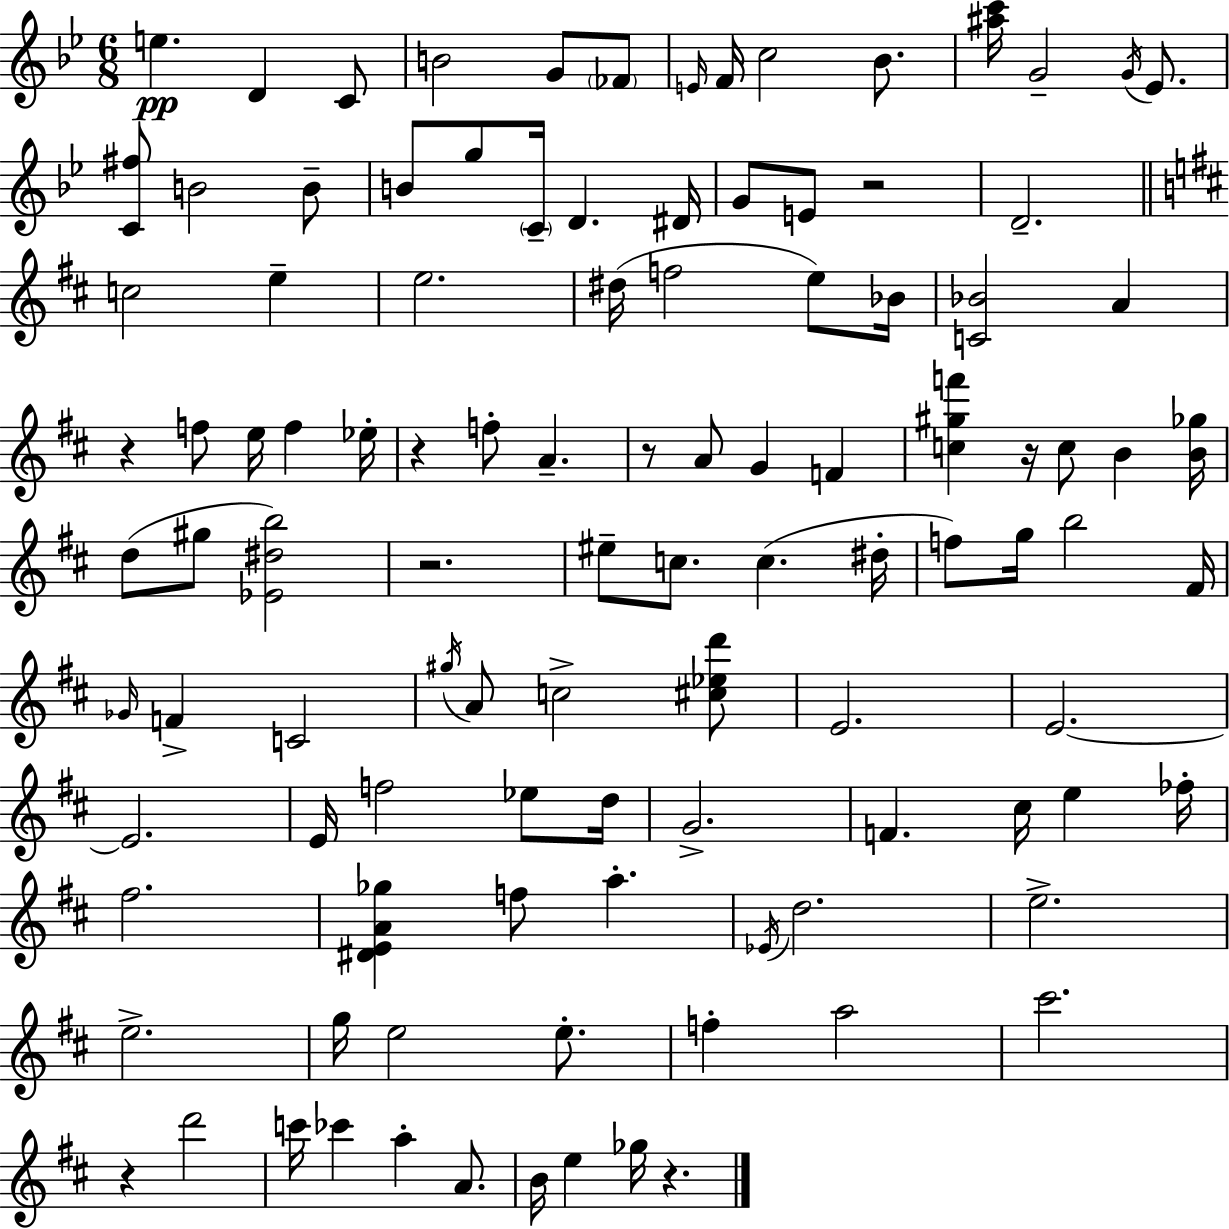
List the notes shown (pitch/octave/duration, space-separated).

E5/q. D4/q C4/e B4/h G4/e Fb4/e {E4/s} F4/s C5/h Bb4/e. [A#5,C6]/s G4/h {G4/s} Eb4/e. [C4,F#5]/e B4/h B4/e B4/e G5/e C4/s D4/q. D#4/s G4/e E4/e R/h D4/h. C5/h E5/q E5/h. D#5/s F5/h E5/e Bb4/s [C4,Bb4]/h A4/q R/q F5/e E5/s F5/q Eb5/s R/q F5/e A4/q. R/e A4/e G4/q F4/q [C5,G#5,F6]/q R/s C5/e B4/q [B4,Gb5]/s D5/e G#5/e [Eb4,D#5,B5]/h R/h. E#5/e C5/e. C5/q. D#5/s F5/e G5/s B5/h F#4/s {Gb4/s} F4/q C4/h {G#5/s} A4/e C5/h [C#5,Eb5,D6]/e E4/h. E4/h. E4/h. E4/s F5/h Eb5/e D5/s G4/h. F4/q. C#5/s E5/q Fb5/s F#5/h. [D#4,E4,A4,Gb5]/q F5/e A5/q. {Eb4/s} D5/h. E5/h. E5/h. G5/s E5/h E5/e. F5/q A5/h C#6/h. R/q D6/h C6/s Cb6/q A5/q A4/e. B4/s E5/q Gb5/s R/q.